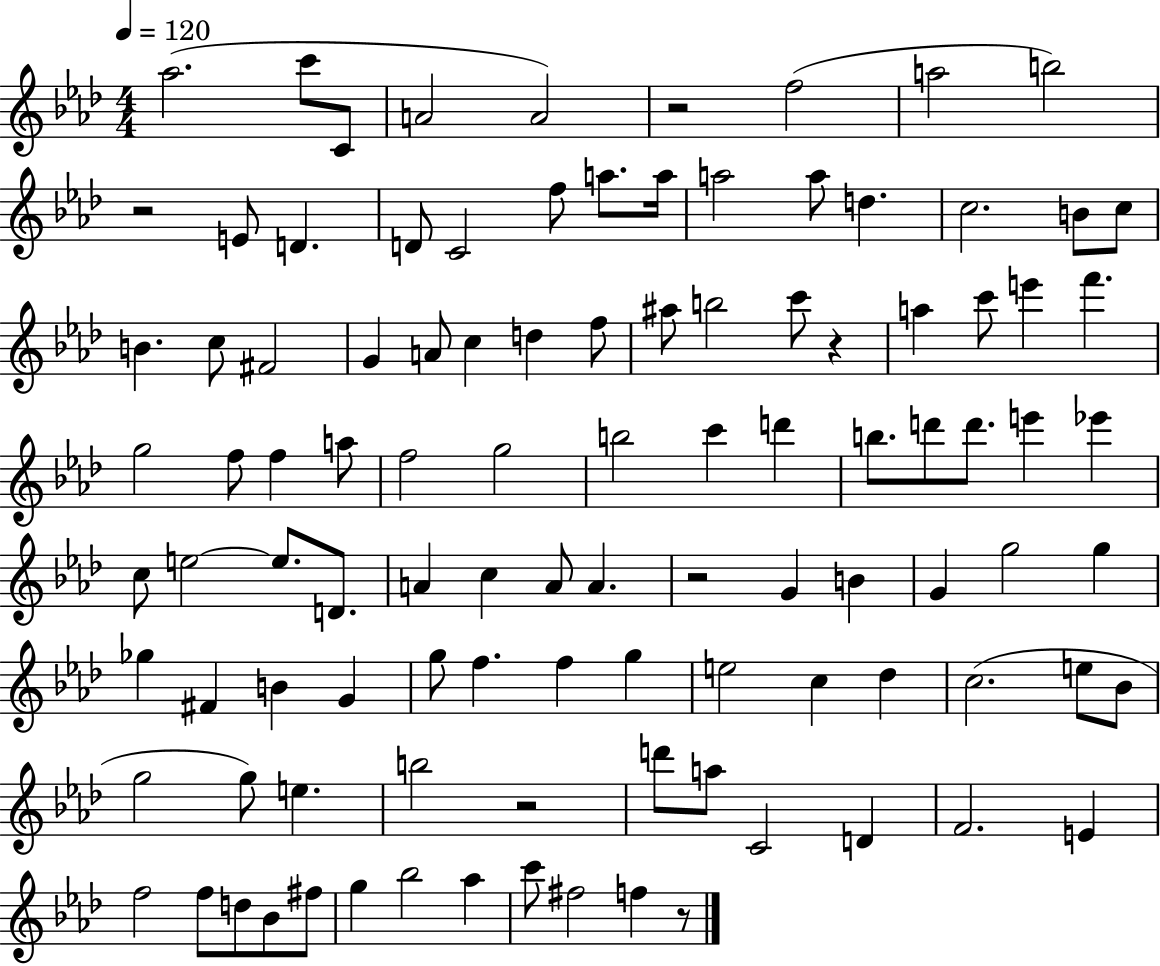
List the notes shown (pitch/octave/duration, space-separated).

Ab5/h. C6/e C4/e A4/h A4/h R/h F5/h A5/h B5/h R/h E4/e D4/q. D4/e C4/h F5/e A5/e. A5/s A5/h A5/e D5/q. C5/h. B4/e C5/e B4/q. C5/e F#4/h G4/q A4/e C5/q D5/q F5/e A#5/e B5/h C6/e R/q A5/q C6/e E6/q F6/q. G5/h F5/e F5/q A5/e F5/h G5/h B5/h C6/q D6/q B5/e. D6/e D6/e. E6/q Eb6/q C5/e E5/h E5/e. D4/e. A4/q C5/q A4/e A4/q. R/h G4/q B4/q G4/q G5/h G5/q Gb5/q F#4/q B4/q G4/q G5/e F5/q. F5/q G5/q E5/h C5/q Db5/q C5/h. E5/e Bb4/e G5/h G5/e E5/q. B5/h R/h D6/e A5/e C4/h D4/q F4/h. E4/q F5/h F5/e D5/e Bb4/e F#5/e G5/q Bb5/h Ab5/q C6/e F#5/h F5/q R/e